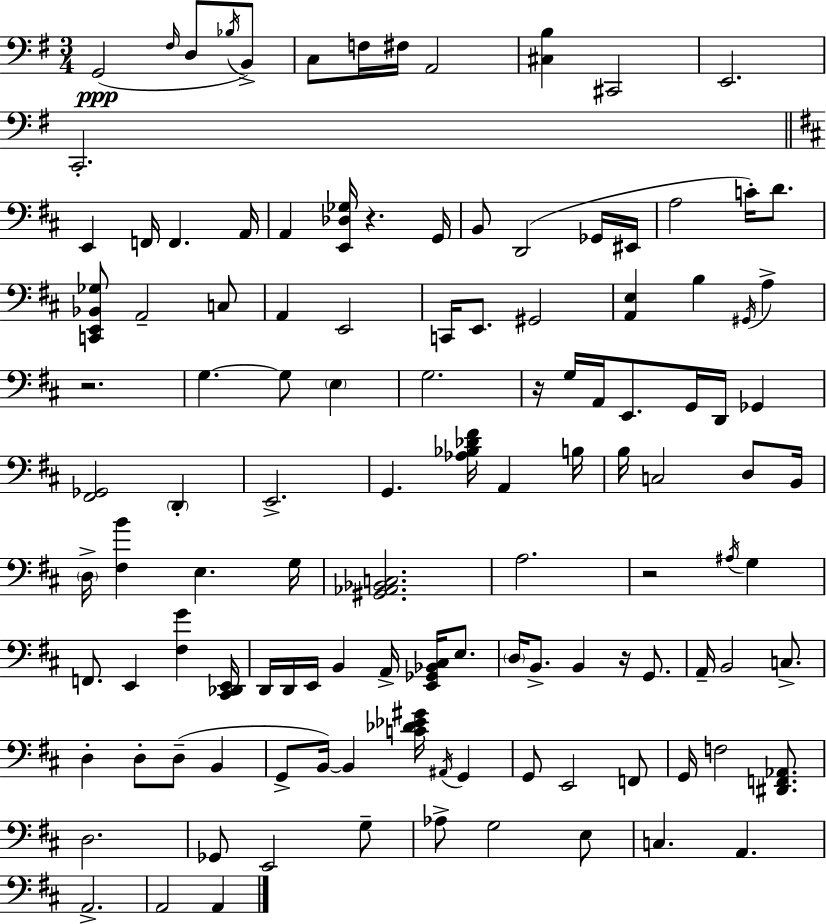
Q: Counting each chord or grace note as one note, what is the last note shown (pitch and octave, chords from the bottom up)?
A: A2